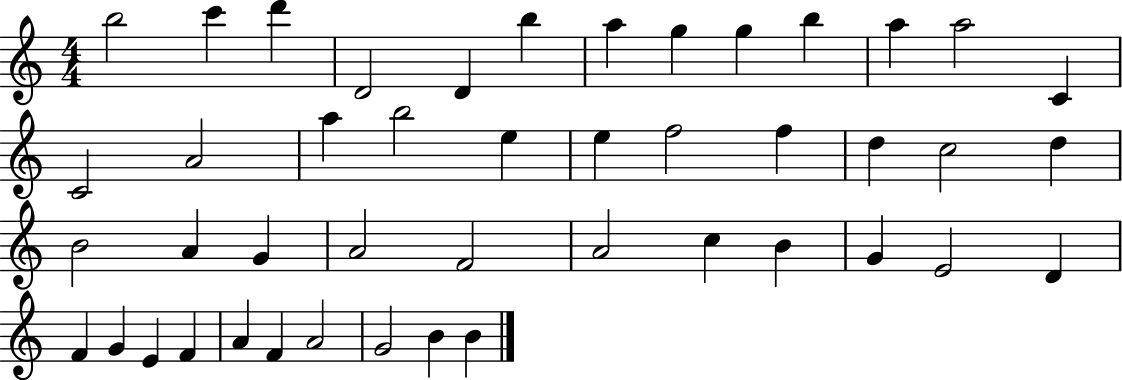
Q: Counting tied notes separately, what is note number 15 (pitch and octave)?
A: A4